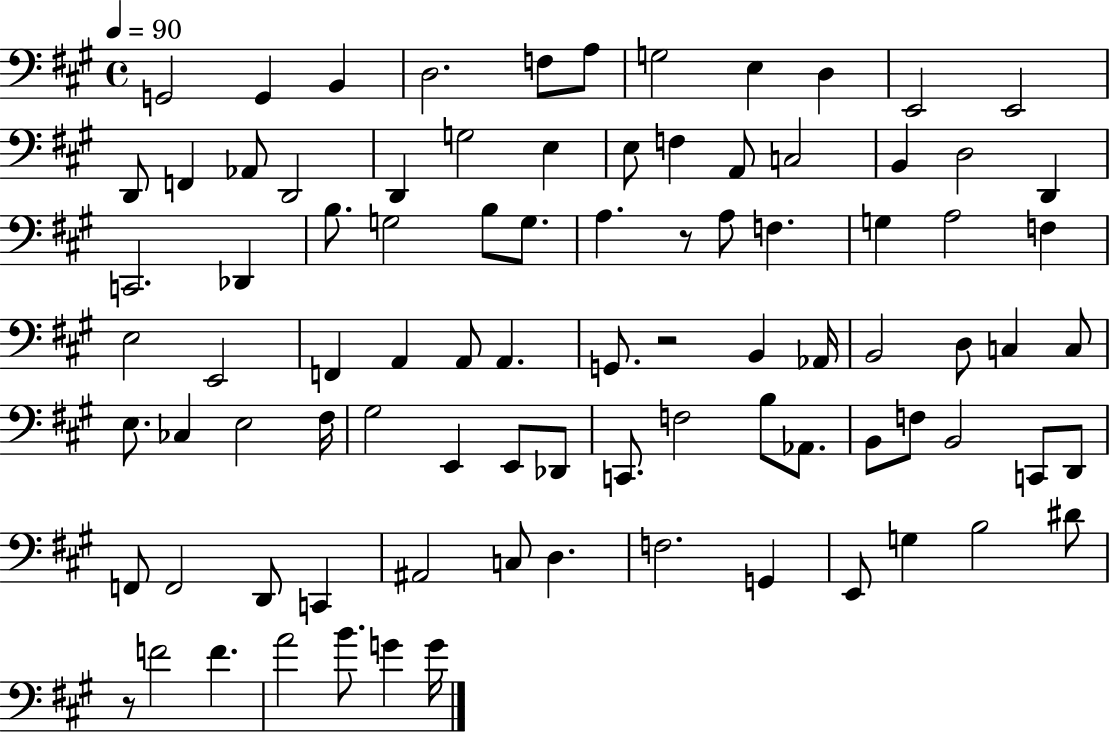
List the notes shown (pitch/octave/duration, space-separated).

G2/h G2/q B2/q D3/h. F3/e A3/e G3/h E3/q D3/q E2/h E2/h D2/e F2/q Ab2/e D2/h D2/q G3/h E3/q E3/e F3/q A2/e C3/h B2/q D3/h D2/q C2/h. Db2/q B3/e. G3/h B3/e G3/e. A3/q. R/e A3/e F3/q. G3/q A3/h F3/q E3/h E2/h F2/q A2/q A2/e A2/q. G2/e. R/h B2/q Ab2/s B2/h D3/e C3/q C3/e E3/e. Cb3/q E3/h F#3/s G#3/h E2/q E2/e Db2/e C2/e. F3/h B3/e Ab2/e. B2/e F3/e B2/h C2/e D2/e F2/e F2/h D2/e C2/q A#2/h C3/e D3/q. F3/h. G2/q E2/e G3/q B3/h D#4/e R/e F4/h F4/q. A4/h B4/e. G4/q G4/s